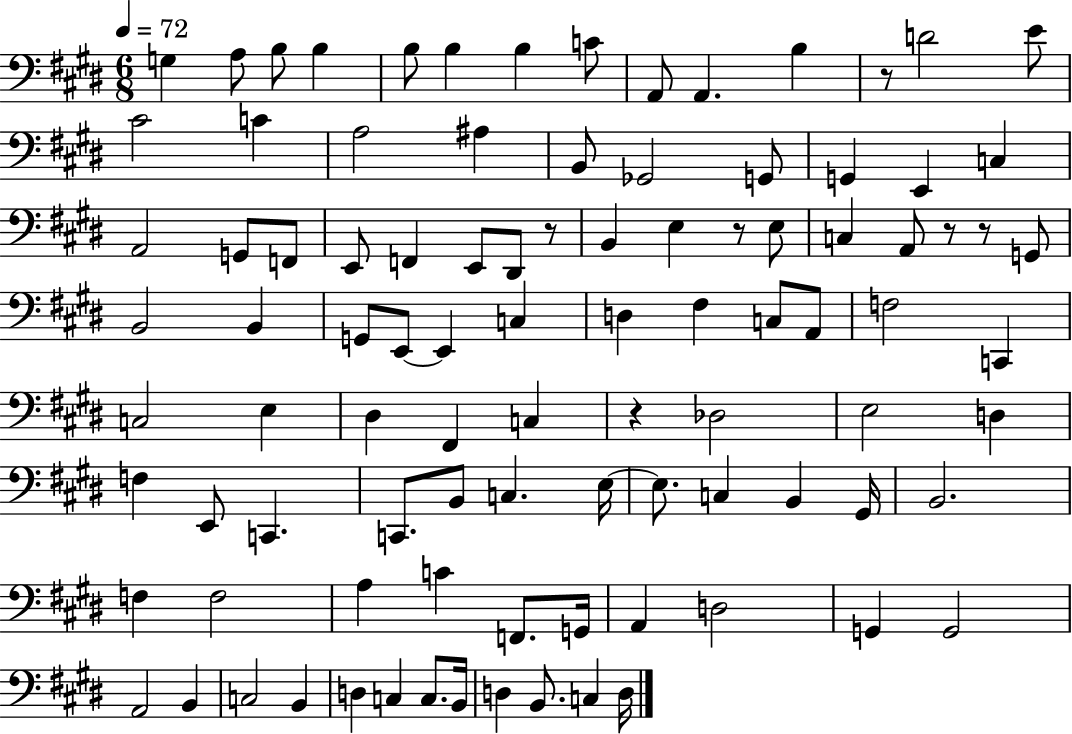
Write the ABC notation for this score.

X:1
T:
M:6/8
L:1/8
Q:1/4=72
K:E clef=bass
=G,2 A, B, B,2 | B, B,2 B,2 =C | A,, A,,3 B,2 | z =D4 E |
C4 =C2 | A,4 ^A,2 | B,, _G,,4 =G,, | =G,,2 E,,2 =C,2 |
A,,4 =G,, =F,, | E,, =F,,2 E,, D,, z | B,,2 E,2 z E, | =C,2 A,, z z =G,, |
B,,4 B,,2 | =G,, E,,- E,,2 =C,2 | =D,2 F,2 =C, A,, | =F,4 =C,,2 |
=C,4 E,2 | D,2 F,,2 =C,2 | z2 _D,4 | E,4 =D,2 |
=F,2 E,, =C,,3 | =C,,3/2 B,, =C,3 E,/2- | E,3/2 =C,2 B,,2 G,,/2 | B,,6 |
=F,2 =F,4 | A,2 =C2 =F,,3/2 =G,,/2 | A,,2 =D,4 | =G,,2 =G,,4 |
A,,4 B,,2 | =C,4 B,,2 | =D,2 =C,2 =C,3/2 B,,/2 | =D,2 B,,3/2 =C,2 =D,/2 |]